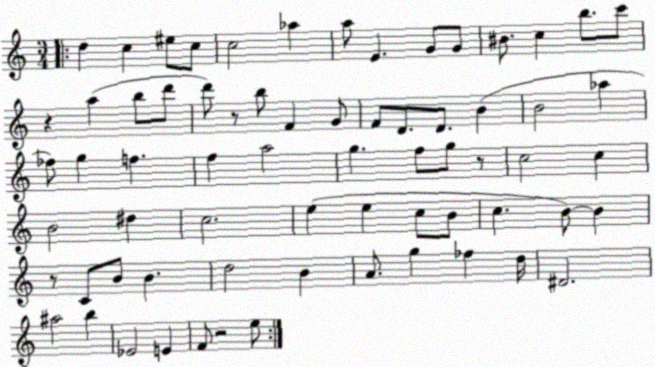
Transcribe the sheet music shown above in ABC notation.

X:1
T:
M:3/4
L:1/8
K:C
|: d2 c2 ^e c | c4 _a2 | a E3 G G | ^B3/2 c2 =b3/2 c' |
z2 (a2 b d' | d') z b F2 G | F D3/2 D3/2 (B2 | B4 _a2 |
_f) g2 =f3 | f2 a4 | g3 f g z | c4 c2 |
B4 ^d2 | c6 | (e2 e2 c B | c3 B-) B2 |
z C B B3 | d4 B2 | A3/2 g2 _f2 d/2 | ^D6 |
^a4 b2 | _E4 =E2 | F z4 e :|